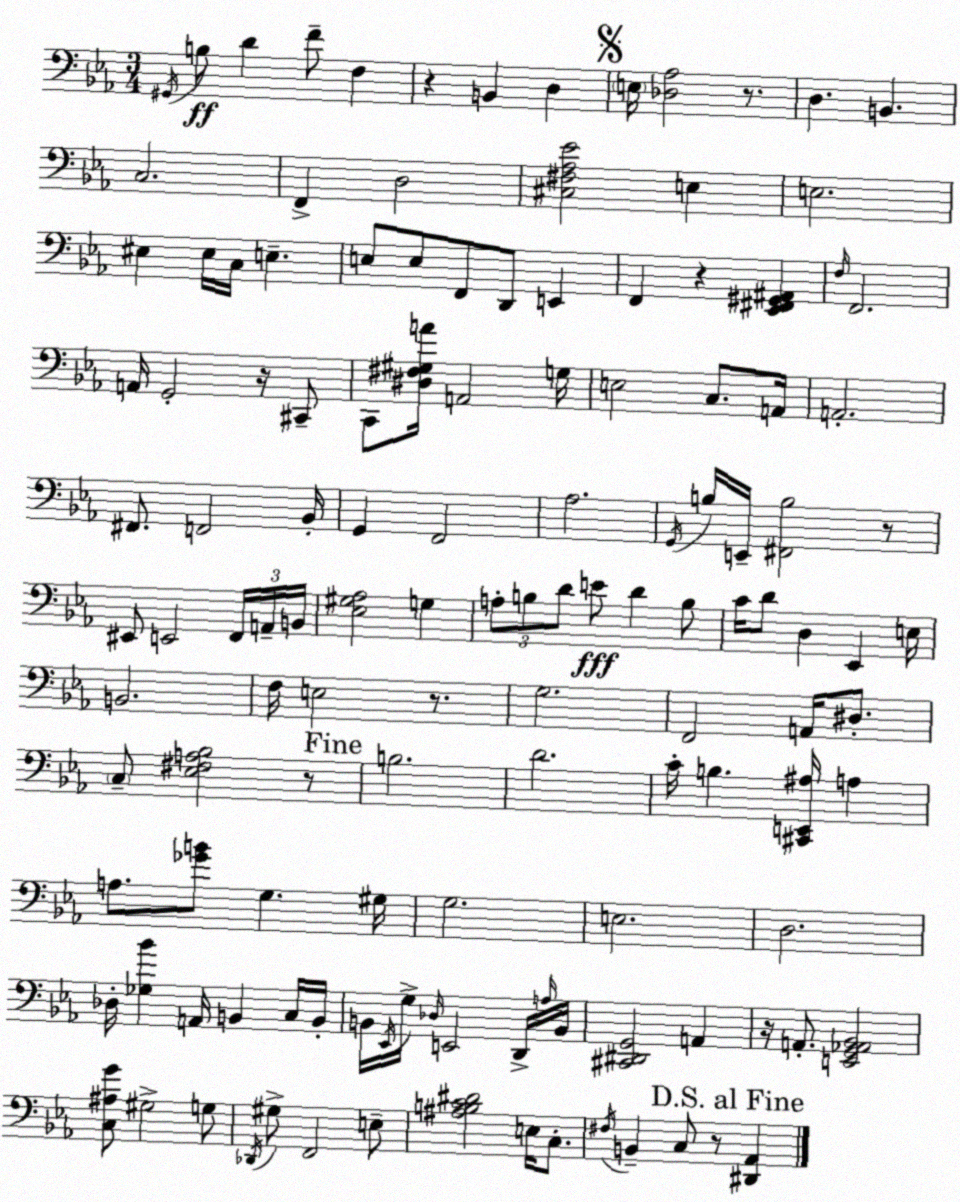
X:1
T:
M:3/4
L:1/8
K:Eb clef=bass
{/^G,,/2} !ff!=B, D2 !tenuto!F F,2 | z2 =B,,2 D,2 !segno!| =E,/2 [_D,A,]4 z3/2 | D,3 =B,,3 |
C,6 | !accent!F,,2 D,4 | [^C,^F,A,E]4 =E,2 | =E,6 |
^E,2 ^E,/2 C,/2 !tenuto!=E,3 | =E, =E, F,, D,, =E,,2 | F,,2 z2 [E,,^F,,^G,,^A,,]2 | {F,/2} F,,6 |
=A,,/2 .G,,4 z/2 !tenuto!^C,, | C,, [^D,^F,^G,=A]/2 =A,,4 =G,/2 | =E,4 C,3/2 =A,,/2 | .=A,,6 |
^F,,3/2 =F,,4 .B,,/2 | G,,2 F,,4 | A,6 | {/G,,/2} =B,/2 !tenuto!=E,,/2 [^F,,=B,]4 z |
^E,, =E,,4 (3F,,/2 !tenuto!=A,,/2 =B,,/2 | [E,^G,A,]4 =G,2 | (3.=A, =B, D !fff!=E D2 =B, | C/2 D D,2 E,,2 =E,/2 |
=B,,6 | F,/2 =E,4 z3/2 | G,6 | F,,4 =A,,/2 .^D,3/2 |
!tenuto!C, [E,^F,=A,B,]4 z "^Fine"| =B,6 | D6 | .C/2 =B,3 [^C,,=E,,^A,]/2 =A,2 |
=A,3/2 [_G=B] =G,3 ^G,/2 | G,6 | =E,6 | D,6 |
._D,/2 [_G,B]2 =A,,/2 =B,,2 C,/2 .=B,,/2 | =B,,/2 {/E,,/2} !accent!G,/2 {_D,/2} =E,,4 !accent!=D,,/2 {=A,/2} =B,,/2 | [^C,,^D,,G,,]4 =A,,2 | z/2 .=A,,3/2 [=E,,G,,_A,,B,,]4 |
[C,^A,G] !accent!^G,4 =G, | {/_D,,/2} !accent!^G, F,,4 !tenuto!=E, | [^A,=B,C^D]4 =E,/2 .C,3/2 | {/^F,/2} !tenuto!=B,,2 C, z [^D,,A,,]2 "^D.S. al Fine"|]